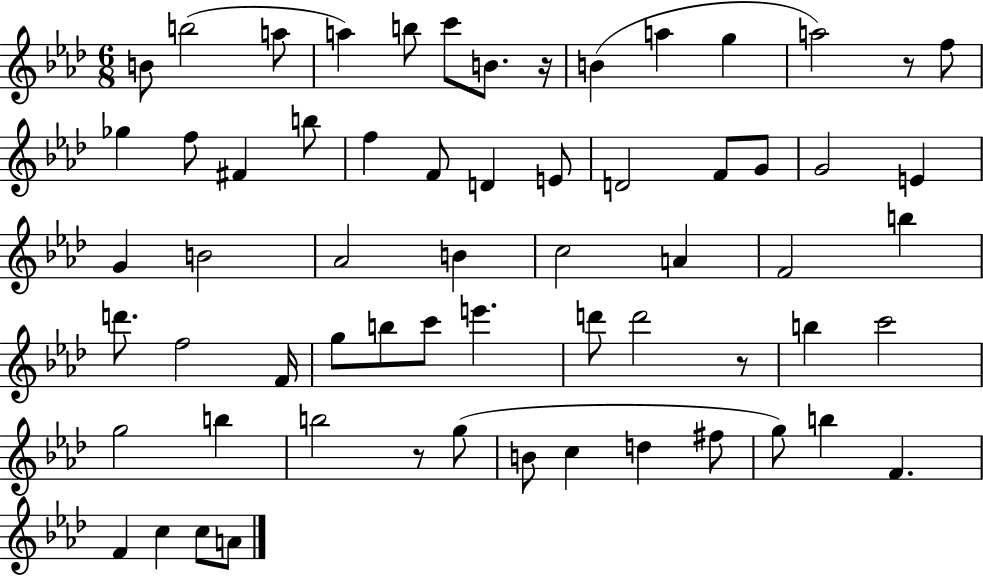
B4/e B5/h A5/e A5/q B5/e C6/e B4/e. R/s B4/q A5/q G5/q A5/h R/e F5/e Gb5/q F5/e F#4/q B5/e F5/q F4/e D4/q E4/e D4/h F4/e G4/e G4/h E4/q G4/q B4/h Ab4/h B4/q C5/h A4/q F4/h B5/q D6/e. F5/h F4/s G5/e B5/e C6/e E6/q. D6/e D6/h R/e B5/q C6/h G5/h B5/q B5/h R/e G5/e B4/e C5/q D5/q F#5/e G5/e B5/q F4/q. F4/q C5/q C5/e A4/e